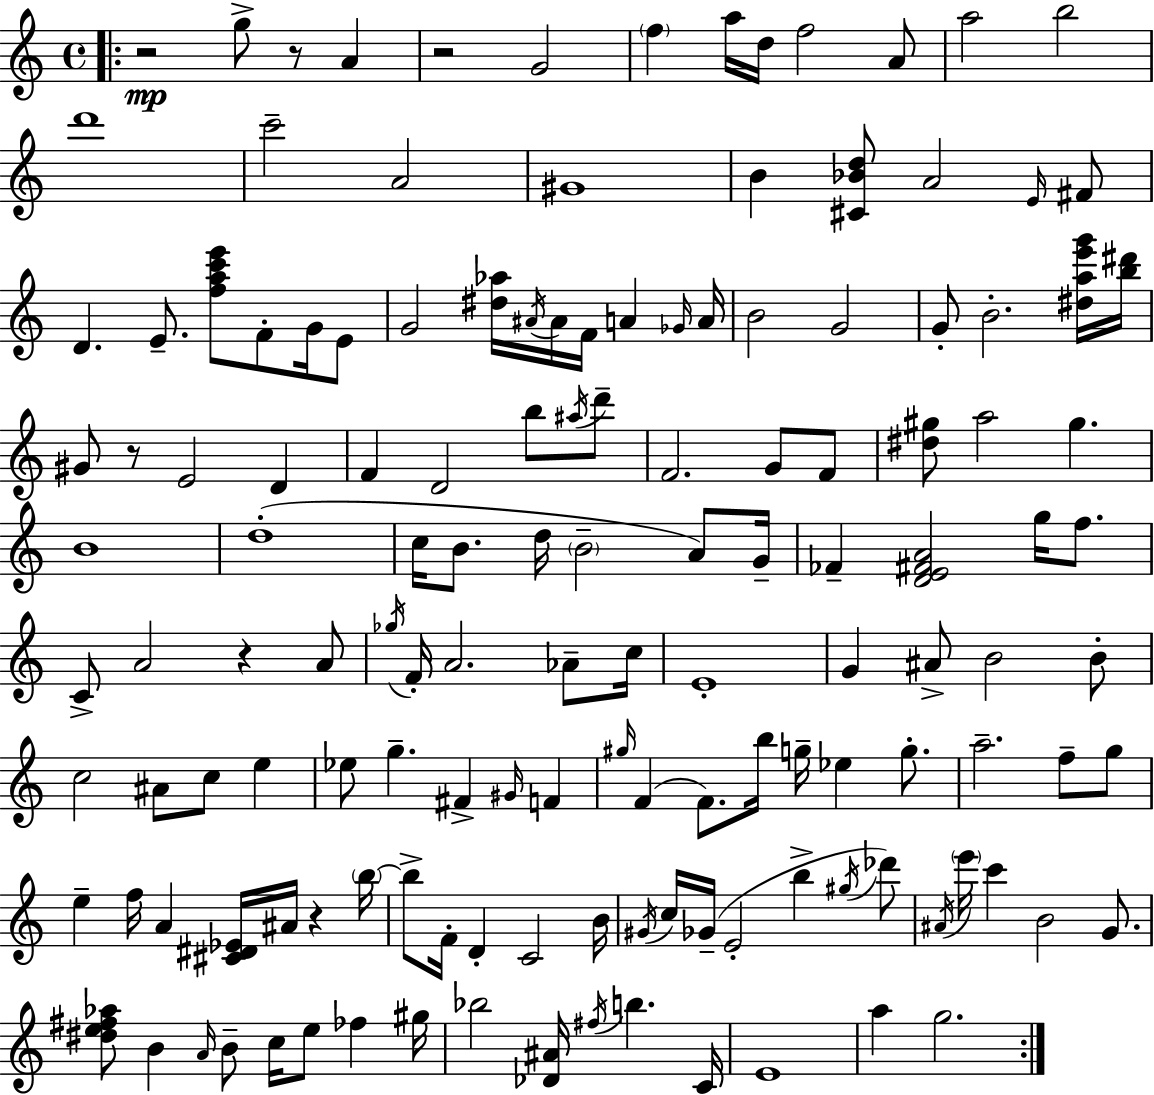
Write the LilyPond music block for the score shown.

{
  \clef treble
  \time 4/4
  \defaultTimeSignature
  \key a \minor
  \repeat volta 2 { \bar ".|:" r2\mp g''8-> r8 a'4 | r2 g'2 | \parenthesize f''4 a''16 d''16 f''2 a'8 | a''2 b''2 | \break d'''1 | c'''2-- a'2 | gis'1 | b'4 <cis' bes' d''>8 a'2 \grace { e'16 } fis'8 | \break d'4. e'8.-- <f'' a'' c''' e'''>8 f'8-. g'16 e'8 | g'2 <dis'' aes''>16 \acciaccatura { ais'16 } ais'16 f'16 a'4 \grace { ges'16 } a'16 | b'2 g'2 | g'8-. b'2.-. <dis'' a'' e''' g'''>16 <b'' dis'''>16 | \break gis'8 r8 e'2 d'4 | f'4 d'2 b''8 \acciaccatura { ais''16 } d'''8-- | f'2. g'8 f'8 | <dis'' gis''>8 a''2 gis''4. | \break b'1 | d''1-.( | c''16 b'8. d''16 \parenthesize b'2-- a'8) g'16-- | fes'4-- <d' e' fis' a'>2 g''16 f''8. | \break c'8-> a'2 r4 a'8 | \acciaccatura { ges''16 } f'16-. a'2. aes'8-- c''16 | e'1-. | g'4 ais'8-> b'2 b'8-. | \break c''2 ais'8 c''8 e''4 | ees''8 g''4.-- fis'4-> \grace { gis'16 } f'4 | \grace { gis''16 }( f'4 f'8.) b''16 g''16-- ees''4 g''8.-. | a''2.-- f''8-- g''8 | \break e''4-- f''16 a'4 <cis' dis' ees'>16 ais'16 r4 \parenthesize b''16~ | b''8-> f'16-. d'4-. c'2 b'16 | \acciaccatura { gis'16 } c''16 ges'16--( e'2-. b''4-> \acciaccatura { gis''16 } des'''8) | \acciaccatura { ais'16 } \parenthesize e'''16 c'''4 b'2 g'8. | \break <dis'' e'' fis'' aes''>8 b'4 \grace { a'16 } b'8-- c''16 e''8 fes''4 gis''16 | bes''2 <des' ais'>16 \acciaccatura { fis''16 } b''4. c'16 | e'1 | a''4 g''2. | \break }
}